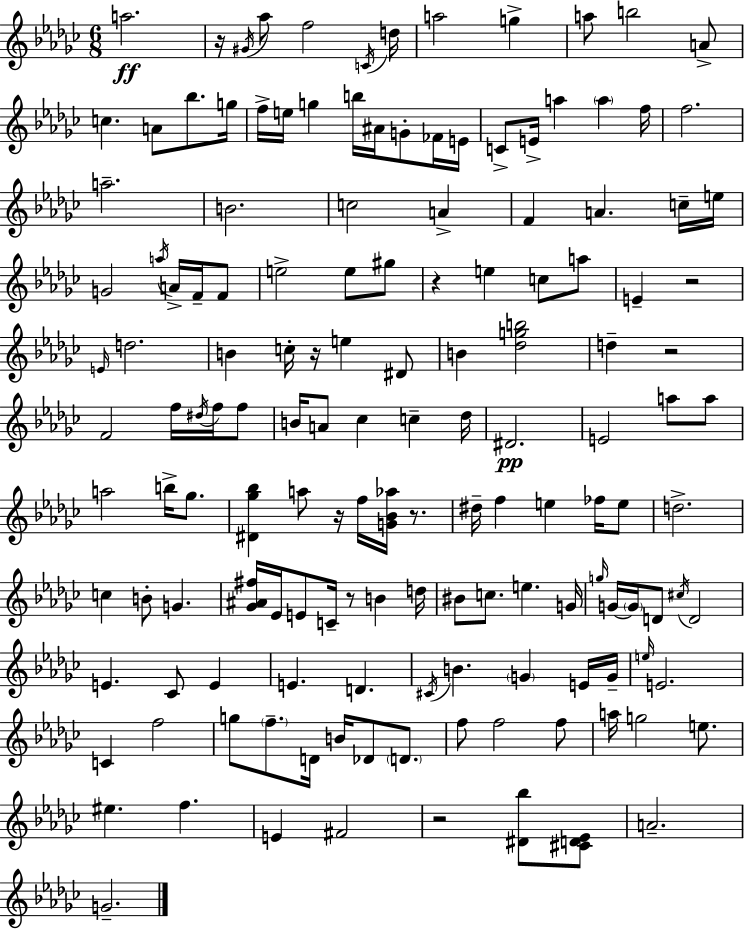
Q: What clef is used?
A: treble